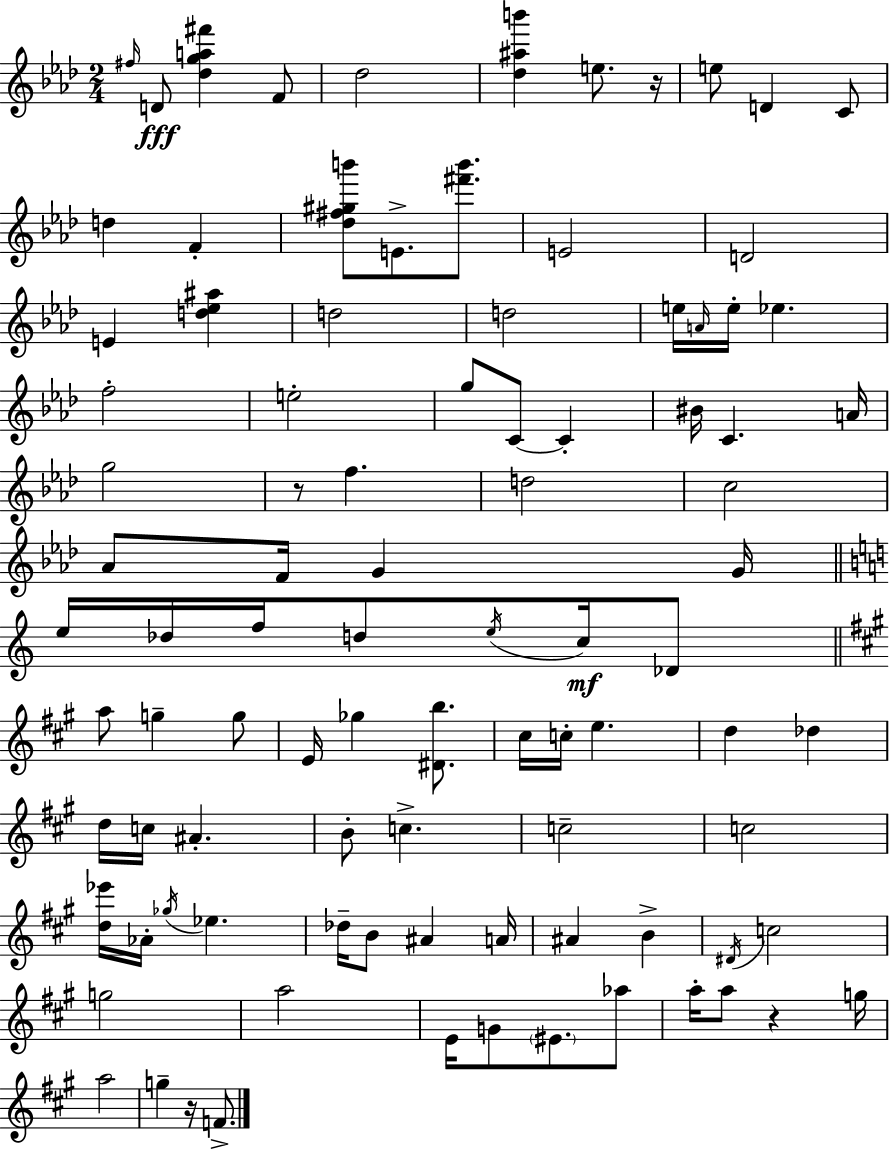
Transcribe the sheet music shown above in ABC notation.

X:1
T:
M:2/4
L:1/8
K:Fm
{^f/2} !fff!=D [_dg=a^f']2 =F | d4 | [d^a=b']2 =e3/2 z/2 | =e =D2 C |
=d2 .F2 | [d^f^g=b'] !accent!=E3/2 [^f'=b']3/2 | =E4 | =D4 |
=E2 [=d_e^a]2 | =d4 | =d4 | =e/2 {=A/2} .=e/2 _e3 |
.f4 | .=e4 | g C- .C2 | ^B/2 C3 =A/2 |
g4 | z f3 | =d4 | c4 |
A F/2 G2 G/2 ||
K:Am
e/2 _d/2 f/2 =d {/e/2} !mf!c/2 _D ||
K:A
a !tenuto!=g2 =g | E/2 _g2 [^Db]3/2 | c/2 .=c/2 e3 | d2 _d2 |
d/2 =c/2 .^A3 | .B !accent!=c3 | !tenuto!=c4 | =c4 |
[d_e']/2 ._A/2 {/_g/2} _e3 | !tenuto!_d/2 B ^A2 =A/2 | ^A2 !accent!B2 | {/^D/2} =c4 |
=g4 | a4 | E/2 =G ^E3/2 _a | .a/2 a z2 =g/2 |
a4 | !tenuto!=g2 z/2 !accent!=F3/2 |]